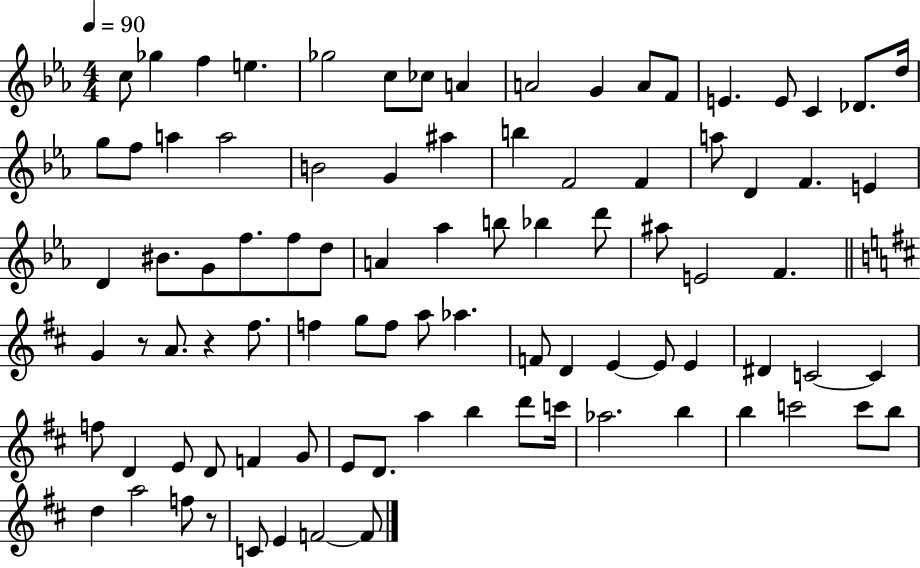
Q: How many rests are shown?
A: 3